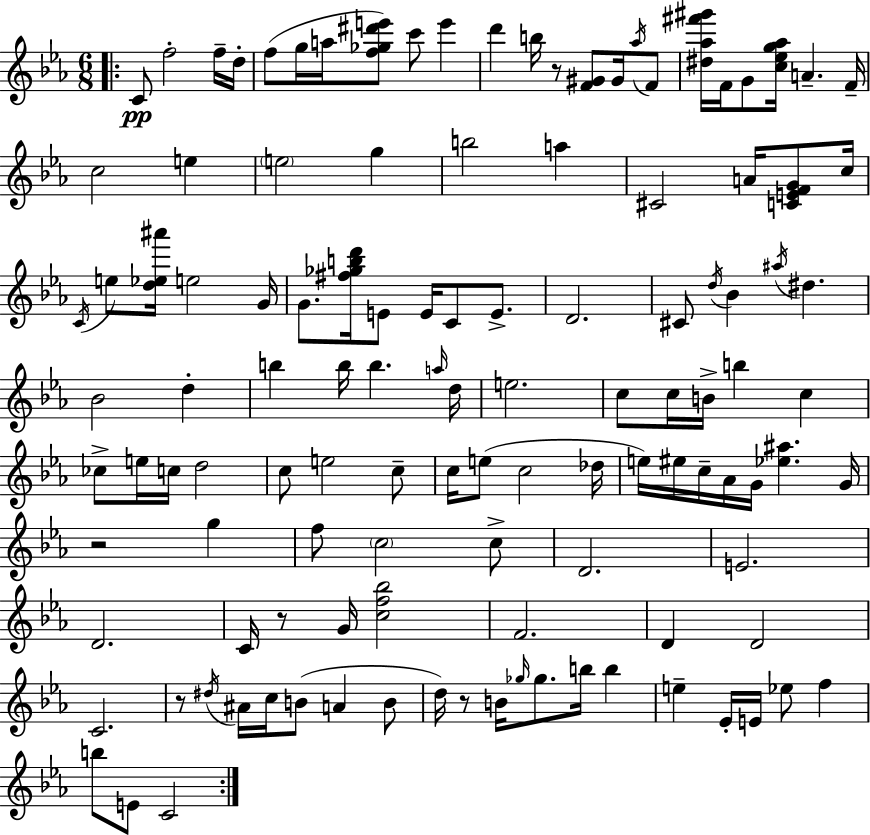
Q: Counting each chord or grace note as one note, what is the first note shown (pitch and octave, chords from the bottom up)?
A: C4